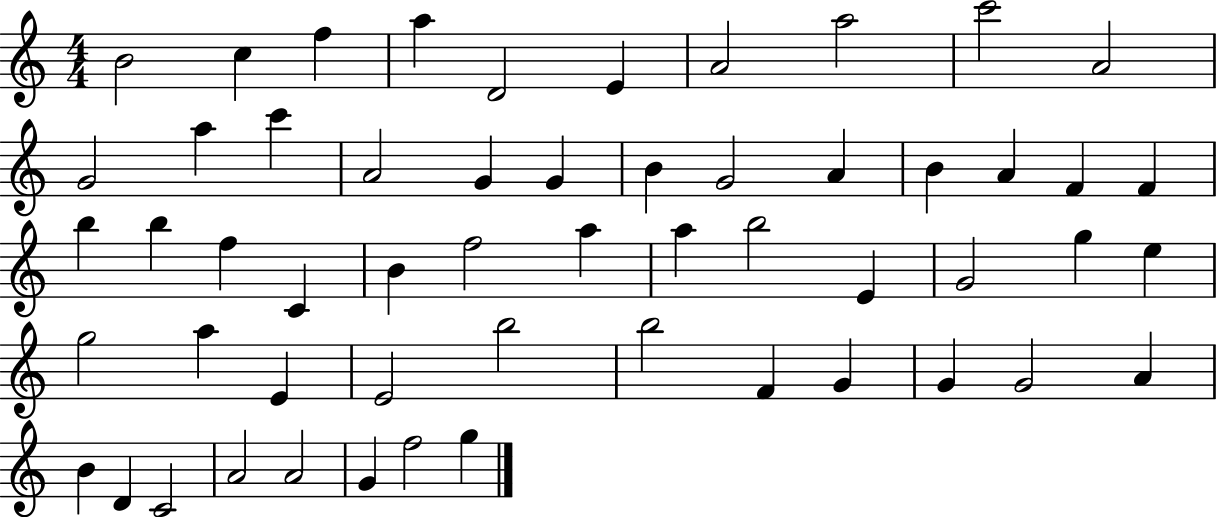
{
  \clef treble
  \numericTimeSignature
  \time 4/4
  \key c \major
  b'2 c''4 f''4 | a''4 d'2 e'4 | a'2 a''2 | c'''2 a'2 | \break g'2 a''4 c'''4 | a'2 g'4 g'4 | b'4 g'2 a'4 | b'4 a'4 f'4 f'4 | \break b''4 b''4 f''4 c'4 | b'4 f''2 a''4 | a''4 b''2 e'4 | g'2 g''4 e''4 | \break g''2 a''4 e'4 | e'2 b''2 | b''2 f'4 g'4 | g'4 g'2 a'4 | \break b'4 d'4 c'2 | a'2 a'2 | g'4 f''2 g''4 | \bar "|."
}